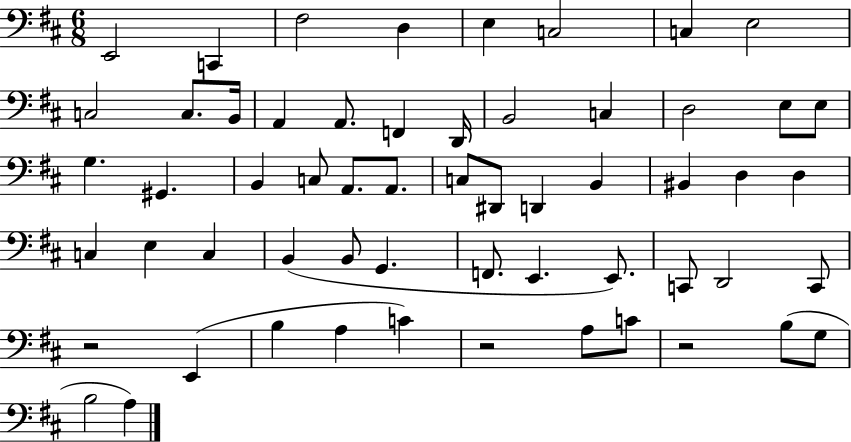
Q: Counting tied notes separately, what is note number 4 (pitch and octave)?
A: D3